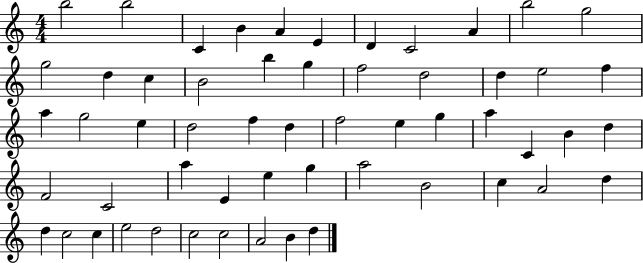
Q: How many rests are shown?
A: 0